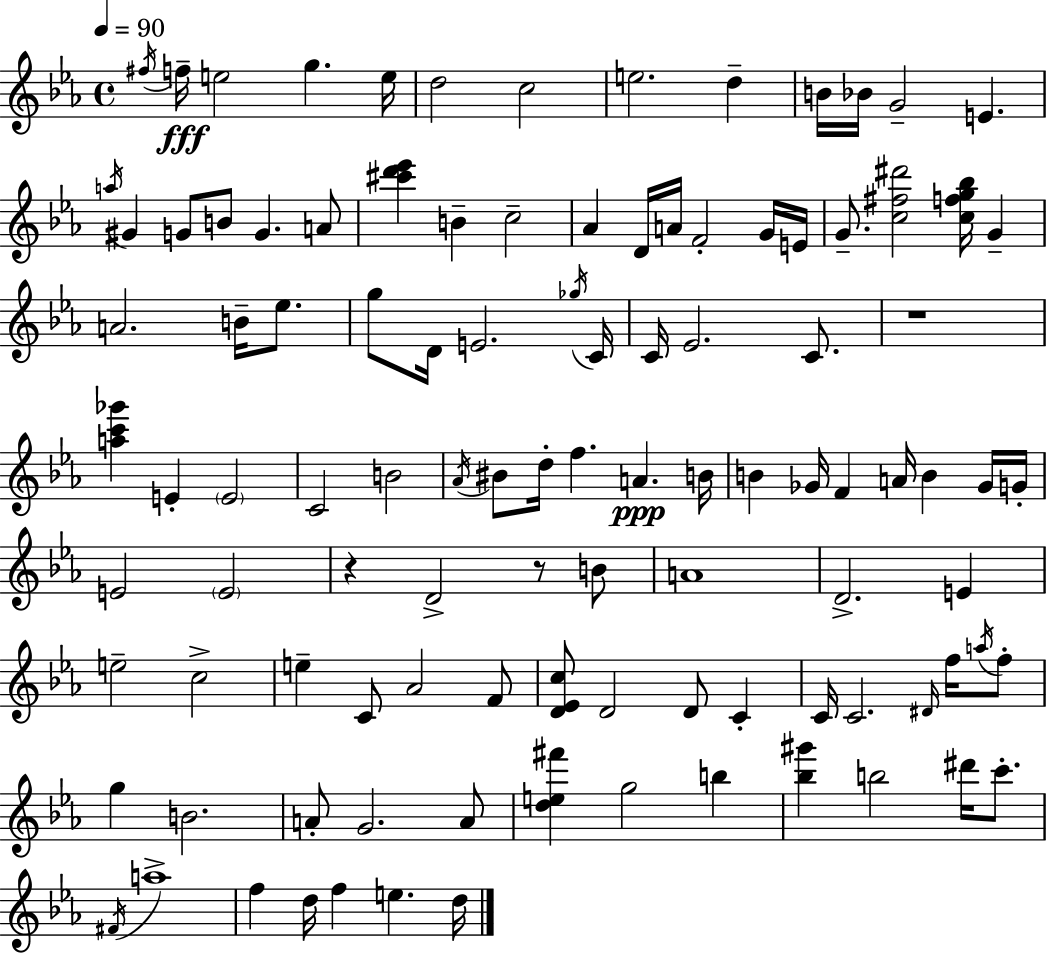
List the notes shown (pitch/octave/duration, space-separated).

{F#5/s} F5/s E5/h G5/q. E5/s D5/h C5/h E5/h. D5/q B4/s Bb4/s G4/h E4/q. {A5/s} G#4/q G4/e B4/e G4/q. A4/e [C#6,D6,Eb6]/q B4/q C5/h Ab4/q D4/s A4/s F4/h G4/s E4/s G4/e. [C5,F#5,D#6]/h [C5,F5,G5,Bb5]/s G4/q A4/h. B4/s Eb5/e. G5/e D4/s E4/h. {Gb5/s} C4/s C4/s Eb4/h. C4/e. R/w [A5,C6,Gb6]/q E4/q E4/h C4/h B4/h {Ab4/s} B#4/e D5/s F5/q. A4/q. B4/s B4/q Gb4/s F4/q A4/s B4/q Gb4/s G4/s E4/h E4/h R/q D4/h R/e B4/e A4/w D4/h. E4/q E5/h C5/h E5/q C4/e Ab4/h F4/e [D4,Eb4,C5]/e D4/h D4/e C4/q C4/s C4/h. {D#4/s} F5/s {A5/s} F5/e G5/q B4/h. A4/e G4/h. A4/e [D5,E5,F#6]/q G5/h B5/q [Bb5,G#6]/q B5/h D#6/s C6/e. {F#4/s} A5/w F5/q D5/s F5/q E5/q. D5/s